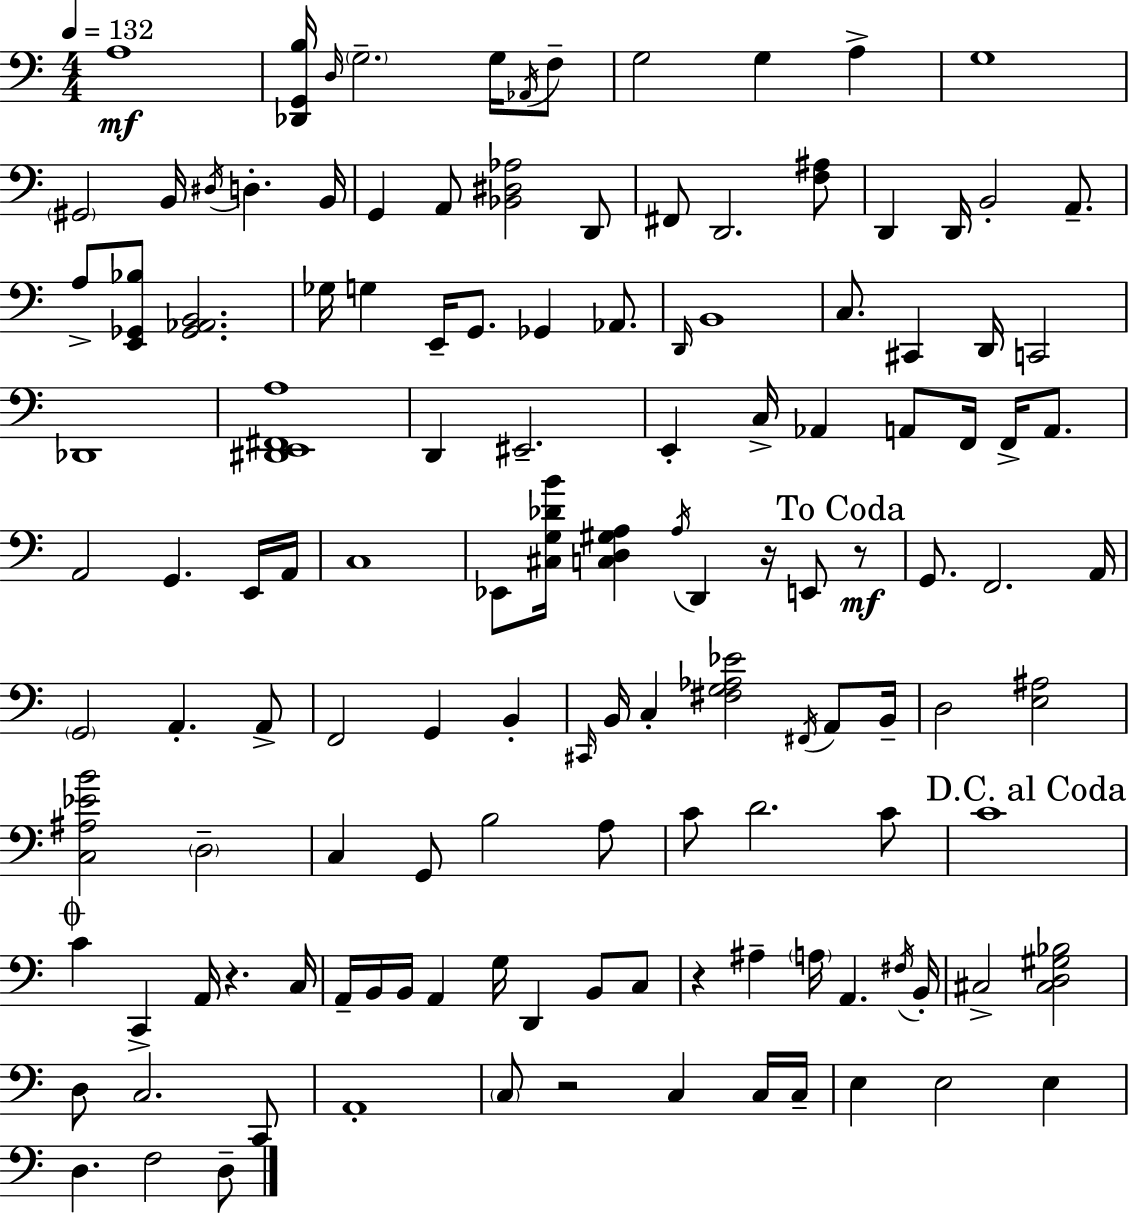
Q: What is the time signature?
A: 4/4